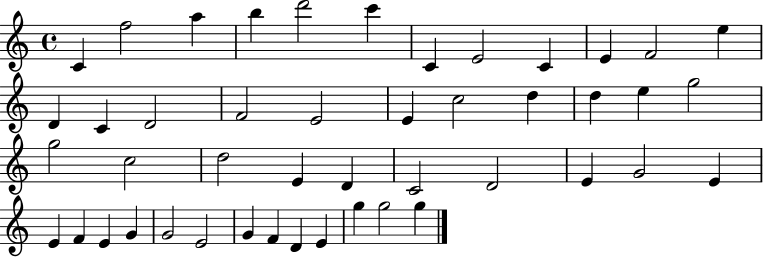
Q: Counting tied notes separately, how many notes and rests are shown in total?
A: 46